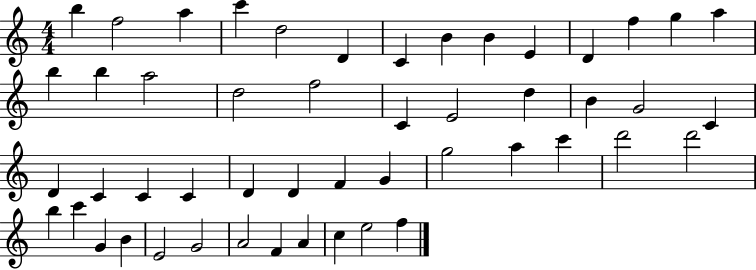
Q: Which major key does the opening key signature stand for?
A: C major